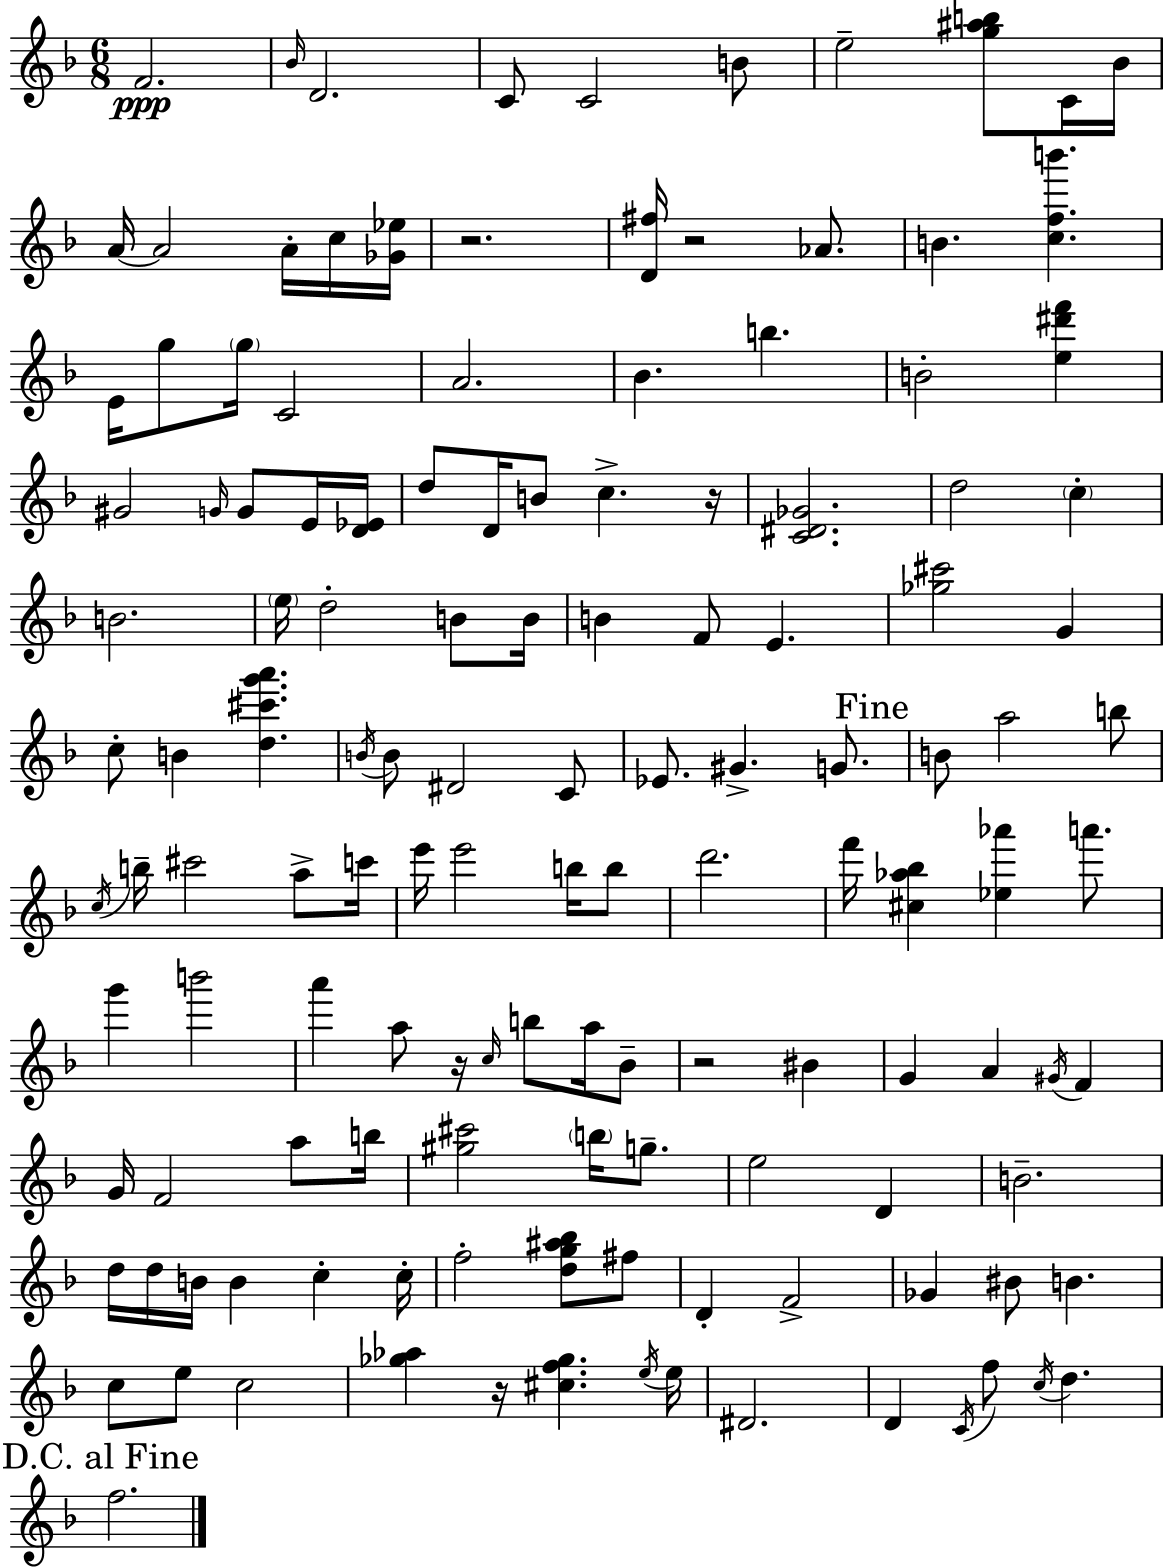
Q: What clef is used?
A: treble